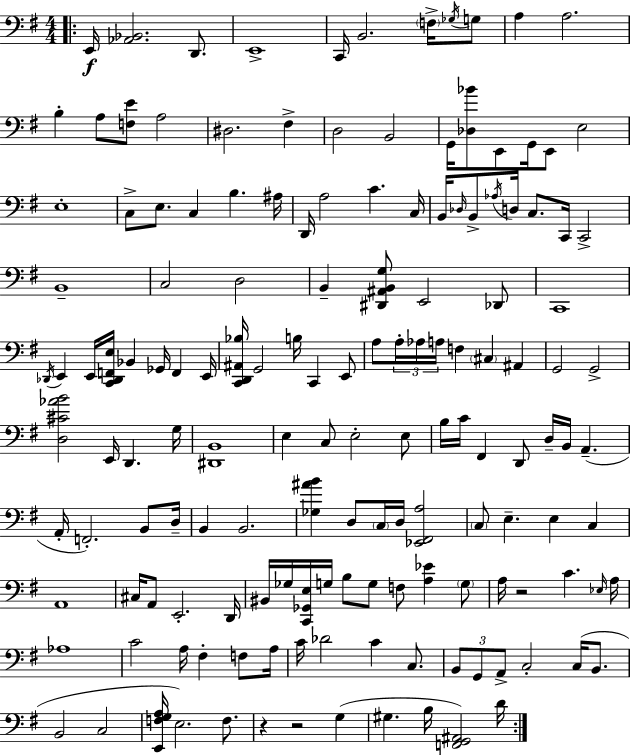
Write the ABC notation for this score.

X:1
T:
M:4/4
L:1/8
K:Em clef=bass
|: !f!E,,/2 [_A,,_B,,]6 D,,3/2 | !accent!E,,8 | C,,/2 B,,6 !accent!=F,/2 {/_G,/2} =G, | A,2 A,6 |
.B,2 A, [=F,E] A,4 | ^D,6 !accent!F,2 | D,4 B,,4 | G,,/2 [_D,_B] E,, G,,/2 E,, E,4 |
.E,8 | !accent!C, E,3/2 C,2 B,3 ^A,/2 | D,,/2 A,4 C3 C,/2 | B,,/2 {_D,/2} !accent!B,, {/_A,/2} =D,/2 C,3/2 C,,/2 !accent!C,,4 |
!tenuto!B,,8 | C,4 D,4 | !tenuto!B,,2 [^D,,^A,,B,,G,] E,,4 _D,, | C,,8 |
{/_D,,/2} E,,2 E,,/2 [C,,_D,,=F,,E,]/2 _B,,2 _G,,/2 =F,,2 E,,/2 | [C,,D,,^A,,_B,]/2 G,,4 =B,/2 C,,2 E,, | A, (3.A,/2 _A,/2 =A,/2 =F,2 ^C,2 ^A,,2 | G,,4 !accent!G,,4 |
[D,^C_AB]4 E,,/2 D,,3 G,/2 | [^D,,B,,]8 | E,2 C, .E,4 E, | B,/2 C/2 F,,2 D,, !tenuto!D,/2 B,,/2 (!tenuto!A,,3 |
.A,,/2 .=F,,6) B,, !tenuto!D,/2 | B,,2 B,,6 | [_G,^AB]2 D, C,/2 D,/2 [_E,,F,,=A,]4 | C, !tenuto!E,3 E,2 C,2 |
A,,8 | ^C,/2 A,, .E,,6 D,,/2 | ^B,,/2 _G,/2 [C,,_G,,E,]/2 =G,/2 =B, =G, =F, [A,_E]2 =G, | A,/2 z4 C3 {_E,/2} A,/2 |
_A,8 | C4 A,/2 .F,2 =F, A,/2 | C/2 _D4 C2 C,3/2 | (3B,, G,, !accent!A,, .C,4 (C,/2 B,,3/2 |
B,,4 C,4 | [E,,=F,G,A,]/2 E,6) =F,3/2 | z2 z4 (G,2 | ^G,3 B,/2 [=F,,=G,,^A,,]4) D/2 :|